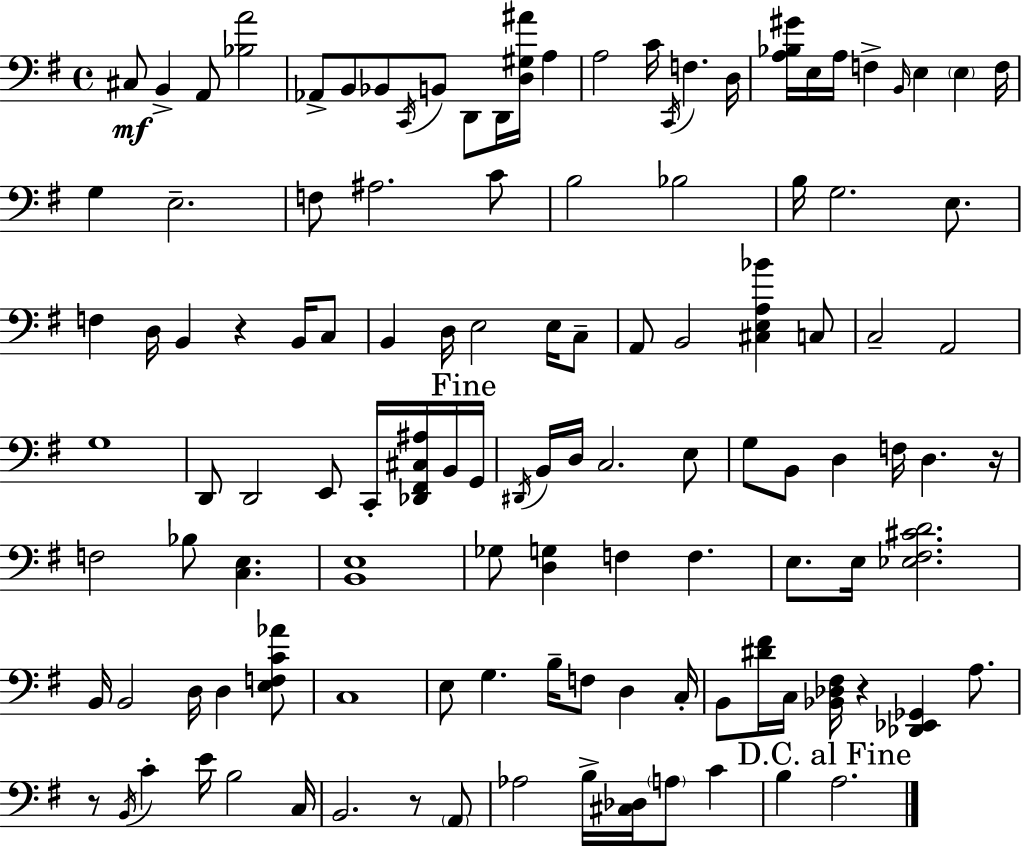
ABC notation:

X:1
T:
M:C
L:1/8
K:G clef=bass
!mf!^C, !accent!B,,2 A,, [_B,A]4 | !accent!_A,, B,, _B,, {/C,,/2} =B,, D,, D,,/2 [D,^G,^A]/2 =A,2 | A,4 C/2 {/C,,/2} =F,3 D,/2 | [A,_B,^G]/2 E,/2 A,/2 !accent!=F,2 {=B,,/2} E,2 E,2 =F,/2 |
G,2 !tenuto!E,6 | =F, ^A,6 C | B,4 _B,4 | B,/2 G,6 E,3/2 |
=F,2 D,/2 B,,2 z2 B,,/2 C, | B,,2 D,/2 E,4 E,/2 !tenuto!C, | A,, B,,4 [^C,E,A,_B]2 =C, | !tenuto!C,4 A,,4 |
G,8 | D,, D,,4 E,, .C,,/2 [_D,,F,,^C,^A,]/2 B,,/2 G,,/2 "^Fine"| {/^D,,/2} B,,/2 =D,/2 C,6 E, | G, B,, D,2 =F,/2 D,3 z/2 |
=F,4 _B, [C,E,]3 | [B,,E,]8 | _G, [D,=G,]2 =F,2 =F,3 | E,3/2 E,/2 [_E,F,^CD]6 |
B,,/2 B,,4 D,/2 D,2 [E,=F,C_A] | C,8 | E, G,3 !tenuto!B,/2 =F, D,2 .C,/2 | B,, [^DF]/2 C,/2 [_B,,_D,F,]/2 z2 [_D,,_E,,_G,,]2 A,3/2 |
z {/B,,/2} .C2 E/2 B,4 C,/2 | B,,6 z A,, | _A,4 !accent!B,/2 [^C,_D,]/2 =A, =C2 | B,2 A,6 "^D.C. al Fine"|]